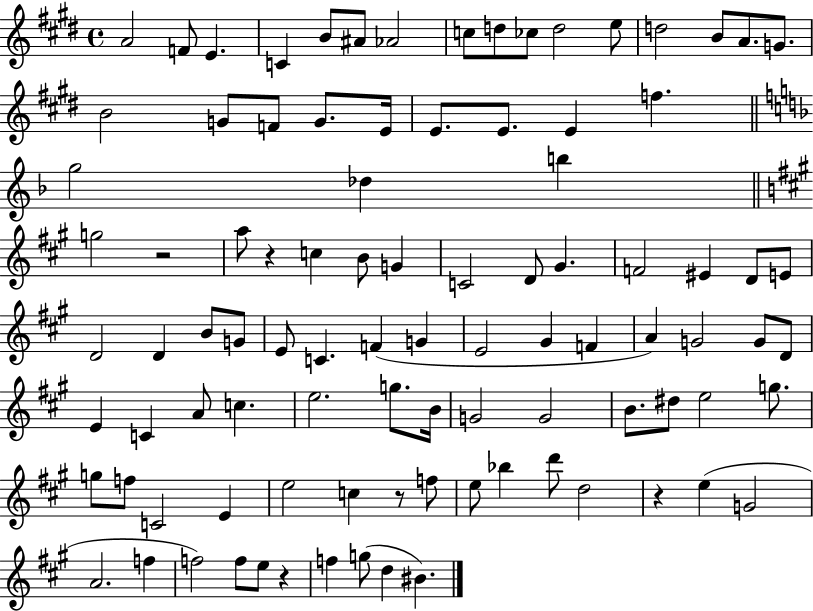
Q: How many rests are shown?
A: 5